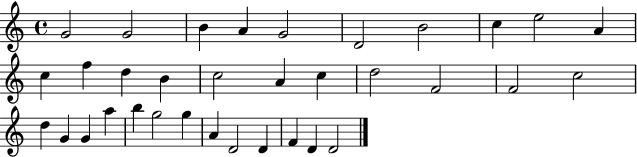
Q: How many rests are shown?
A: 0